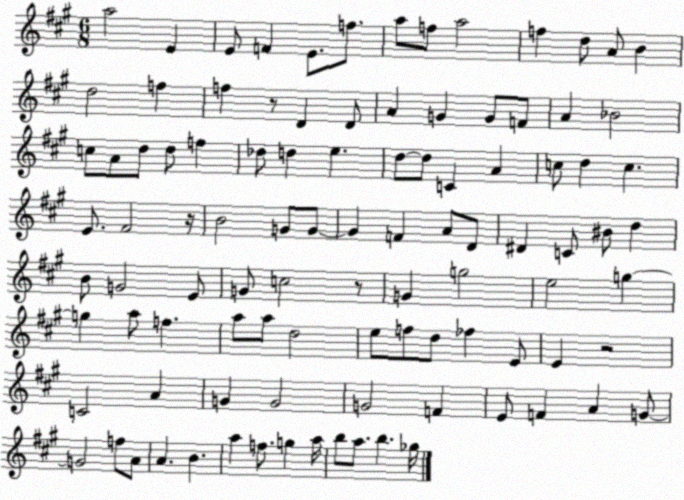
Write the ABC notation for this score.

X:1
T:
M:6/8
L:1/8
K:A
a4 E2 | E =F2 E3/2 =f3/2 | a =f a4 | =f2 d A B2 |
d4 =f2 | =f2 z D2 D | A2 =G2 =G =F | A2 _B4 |
=c A d d =f2 | _d =d2 e3 | d- d =C2 A2 | =c d2 =c3 |
E3/2 F4 z/2 | B4 =G =G- | =G2 =F2 A D | ^D2 =C ^B =d2 |
B =G4 E | =G =c4 z | =G2 =g4 | e4 =g2- |
=g2 a =f3 | a a d4 | e =f d _f2 E | E2 z4 |
=C4 A2 | =G2 =G4 | =G4 =F2 | E =F2 A2 =G- |
=G4 =f A | A3 B3 | a2 =f3/2 =g2 a/2 | b a3/2 b3 _g/2 |]